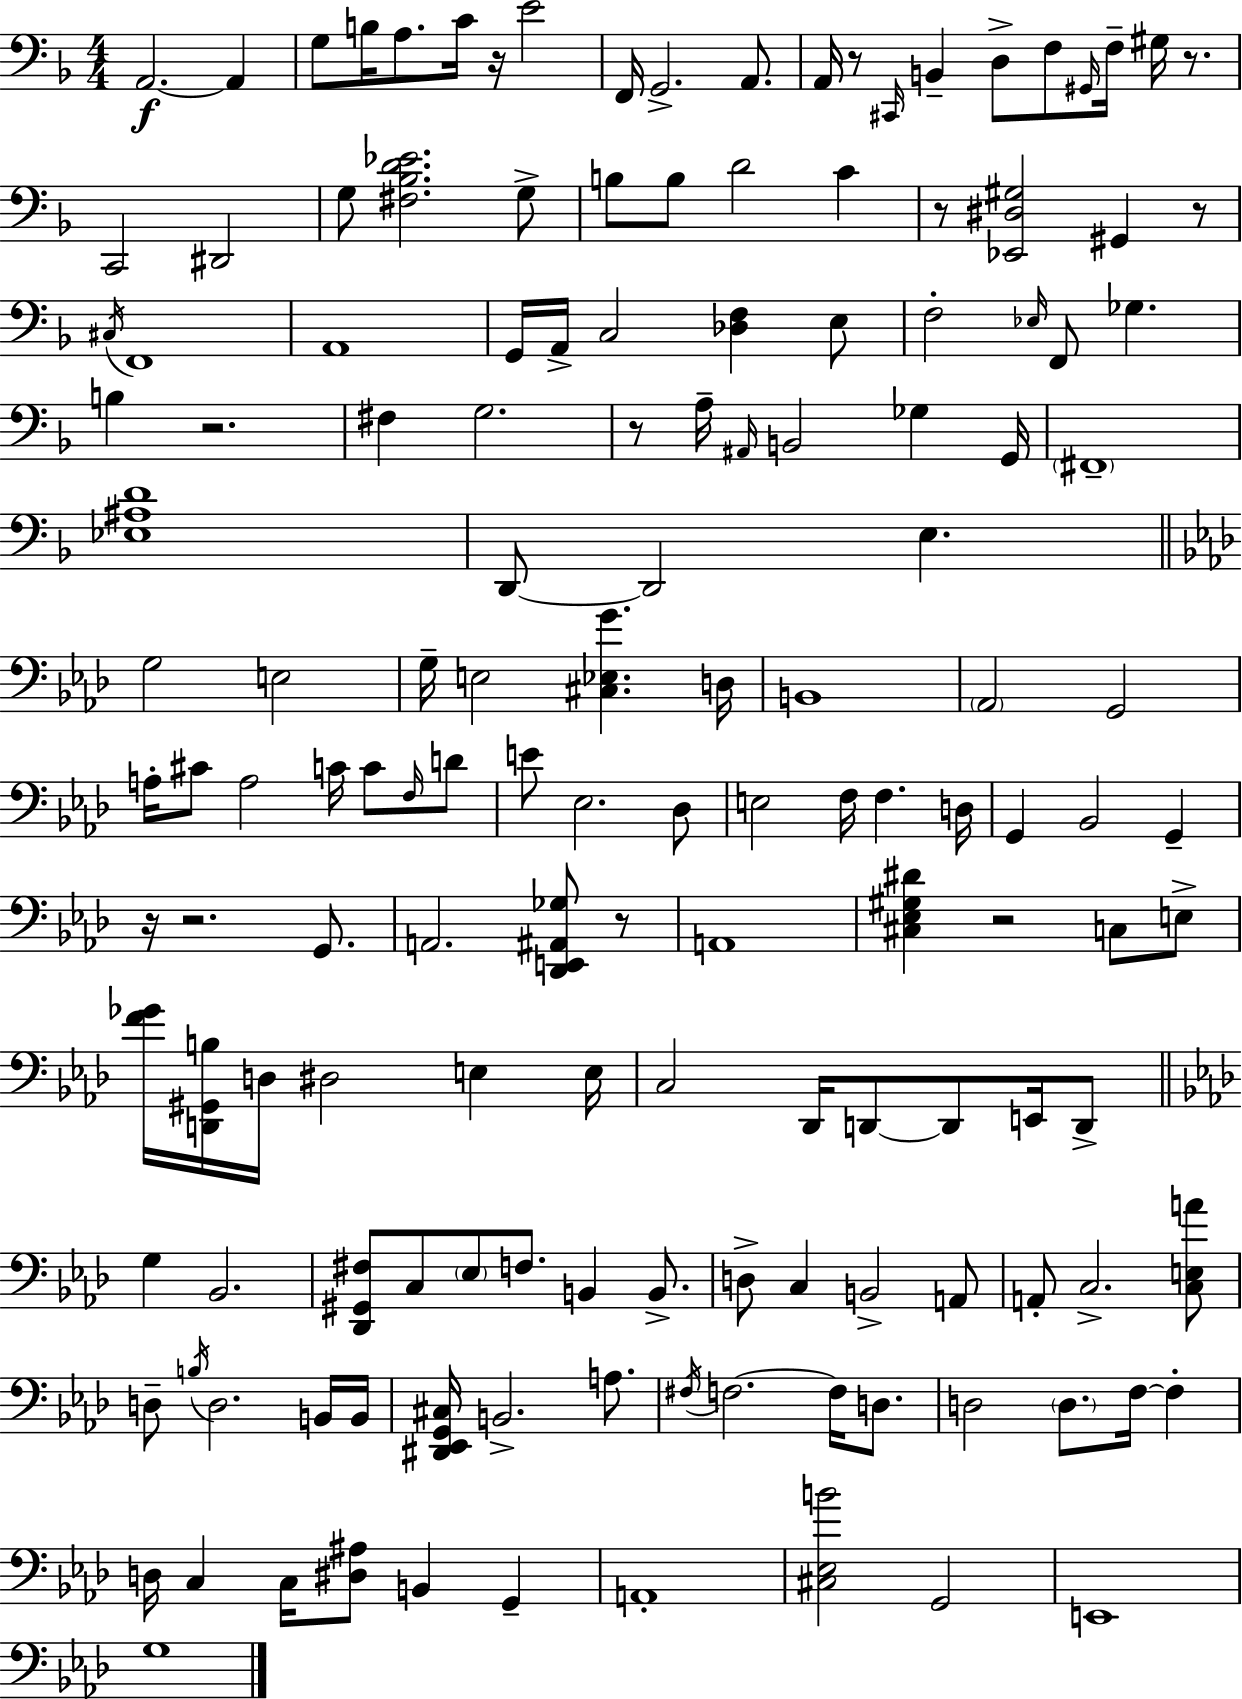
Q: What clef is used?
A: bass